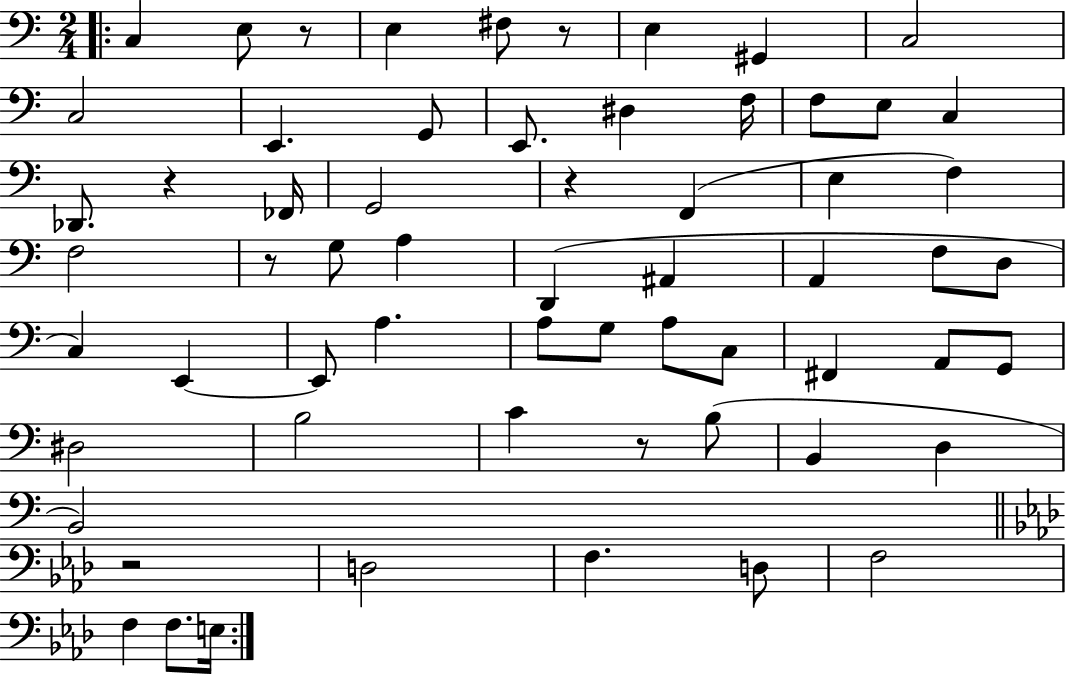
{
  \clef bass
  \numericTimeSignature
  \time 2/4
  \key c \major
  \repeat volta 2 { \bar ".|:" c4 e8 r8 | e4 fis8 r8 | e4 gis,4 | c2 | \break c2 | e,4. g,8 | e,8. dis4 f16 | f8 e8 c4 | \break des,8. r4 fes,16 | g,2 | r4 f,4( | e4 f4) | \break f2 | r8 g8 a4 | d,4( ais,4 | a,4 f8 d8 | \break c4) e,4~ | e,8 a4. | a8 g8 a8 c8 | fis,4 a,8 g,8 | \break dis2 | b2 | c'4 r8 b8( | b,4 d4 | \break b,2) | \bar "||" \break \key aes \major r2 | d2 | f4. d8 | f2 | \break f4 f8. e16 | }
}